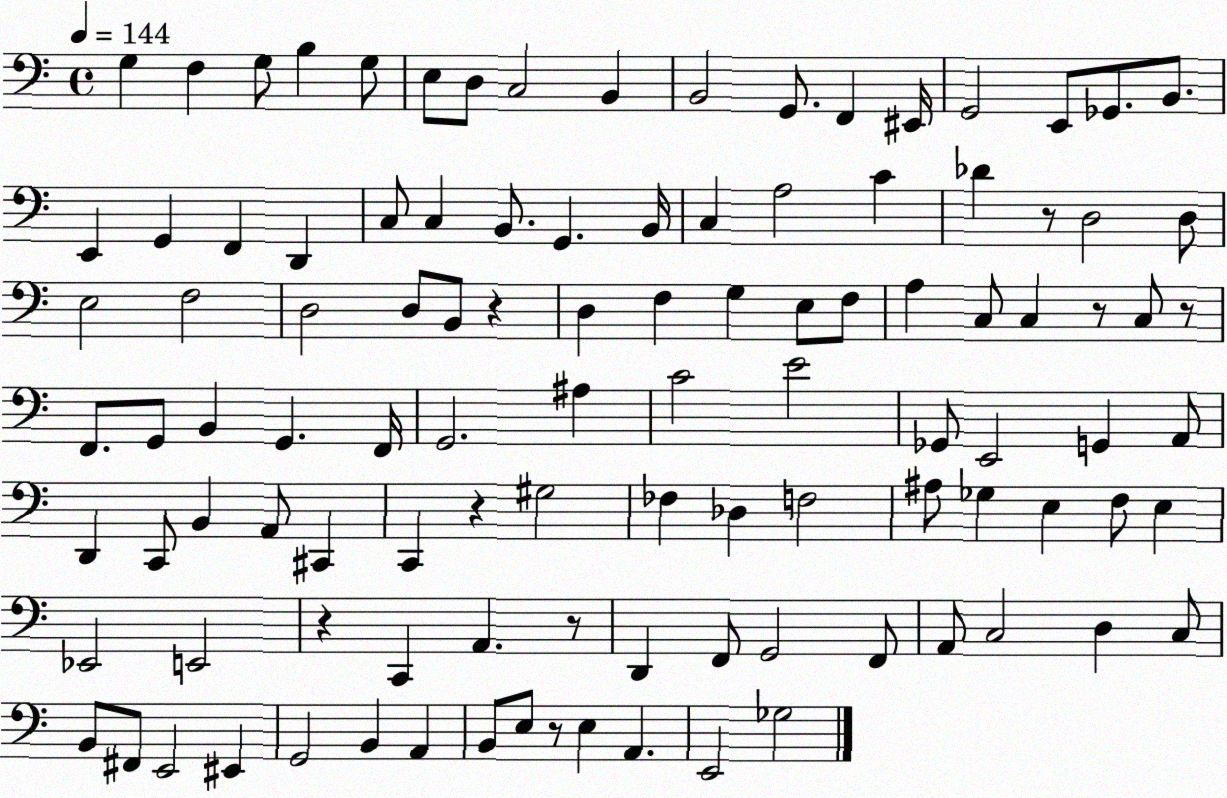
X:1
T:
M:C
L:1/8
Q:1/4=144
K:C clef=bass
G,2 F,2 G, B,2 G, | E, D, C,4 B,,2 | B,,4 G,,3/2 F,,2 ^E,,/2 | G,,4 E,, _G,,3/2 B,,3/2 |
E,,2 G,,2 F,,2 D,,2 | C, C,2 B,,3/2 G,,3 B,,/2 | C,2 A,4 C2 | _D2 z =D,4 =D, |
E,4 F,4 | D,4 D, B,, z2 | D,2 F,2 G,2 E, F, | A,2 C, C,2 z C, z |
F,,3/2 G,, B,,2 G,,3 F,,/2 | G,,6 ^A,2 | C4 E4 | _G,, E,,4 =G,,2 A,, |
D,,2 C,, B,,2 A,, ^C,,2 | C,,2 z2 ^G,4 | _F,2 _D,2 =F,4 | ^A, _G,2 E,2 F, E,2 |
_E,,4 =E,,4 | z2 C,,2 A,,3 z | D,,2 F,, G,,4 F,, | A,, C,4 D,2 C, |
B,, ^F,, E,,4 ^E,,2 | G,,4 B,,2 A,,2 | B,, E, z E,2 A,,3 | E,,4 _G,4 |]